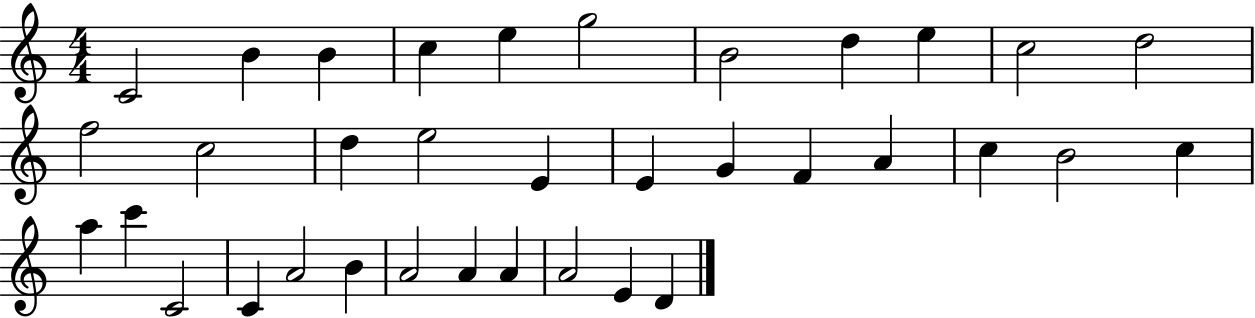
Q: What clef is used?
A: treble